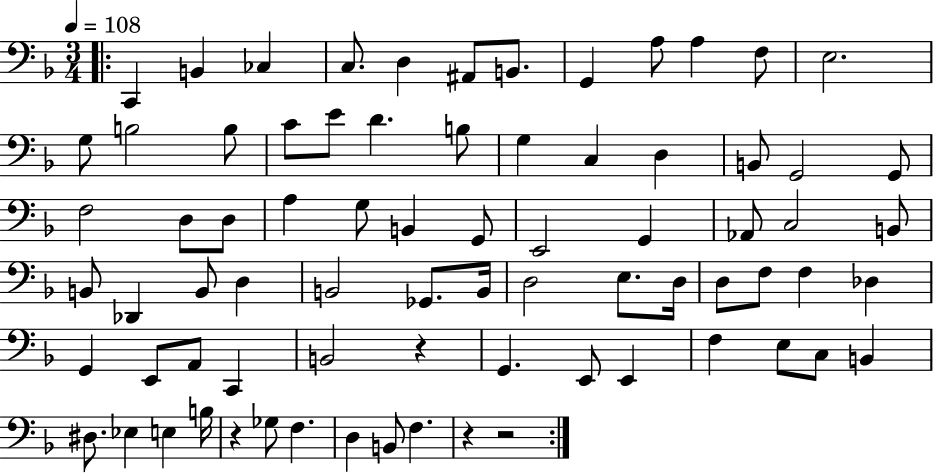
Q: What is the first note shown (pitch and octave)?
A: C2